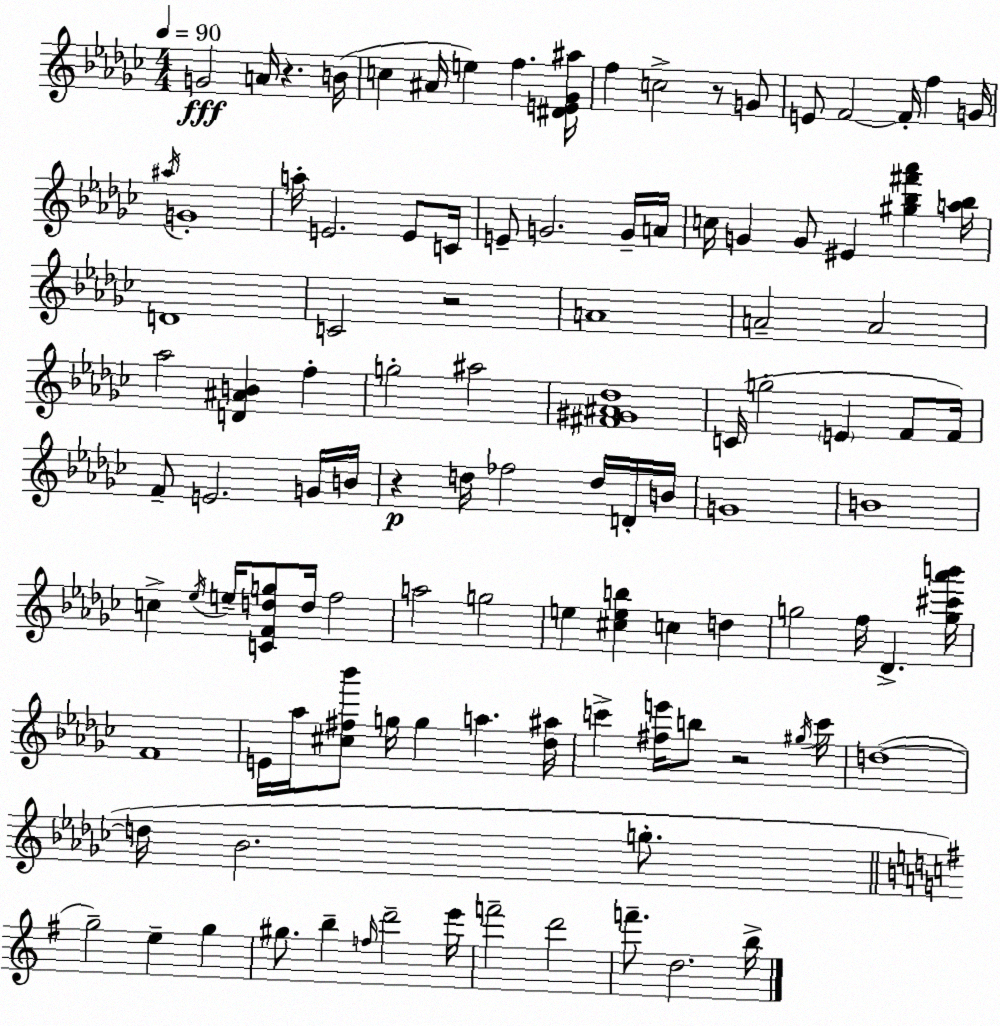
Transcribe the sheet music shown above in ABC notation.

X:1
T:
M:4/4
L:1/8
Q:1/4=90
K:Ebm
!fff!=G4 =A/2 z3 (=B/2 | =c2 ^A/2 =e2) f3 [^D=EG^a]/2 | f2 !accent!=c4 z =G | =E F4- .F/2 f2 =G/2 |
{/^a/2} .=G8 | .=a/2 =E6 =E =C/2 | !tenuto!=E =G6 !tenuto!=G/2 =A/2 | =c/2 =G2 =G ^E2 [^gb^f'a']2 [=ab]/2 |
=D8 | =C4 z4 | =A8 | !tenuto!=A4 =A4 |
a4 [=D^A=B]2 .f2 | .=g4 ^a4 | [^F^G^Ad]8 | (=C/2 .=g4 =E2 F F/2) |
!tenuto!F =E6 =G/2 =B/2 | !p!z2 =d/2 _f4 =d/2 .=D/2 =B/2 | =G8 | =B8 |
!accent!=c2 {/e/2} !tenuto!=e/2 [=CF=d=g] =d/2 f4 | =a4 =g4 | =e2 [^c=e=b]2 =c2 =d2 | =g4 f/2 !accent!D3 [=g^c'a'=b']/2 |
F8 | =E/2 a/2 [^c^fb'] =g/2 =g2 =a3 [d^a]/2 | !accent!=c'2 [^f=e']/2 =b z4 {/^g/2} =c'/2 | (=d8- |
=d/2 B6 .=g3/2 ||
K:G
!tenuto!g4) !tenuto!e2 g2 | ^g3/2 !tenuto!b2 {=f/2} !tenuto!d'4 e'/2 | !tenuto!=f'4 d'4 | !tenuto!=f'3/2 d6 !accent!b/2 |]